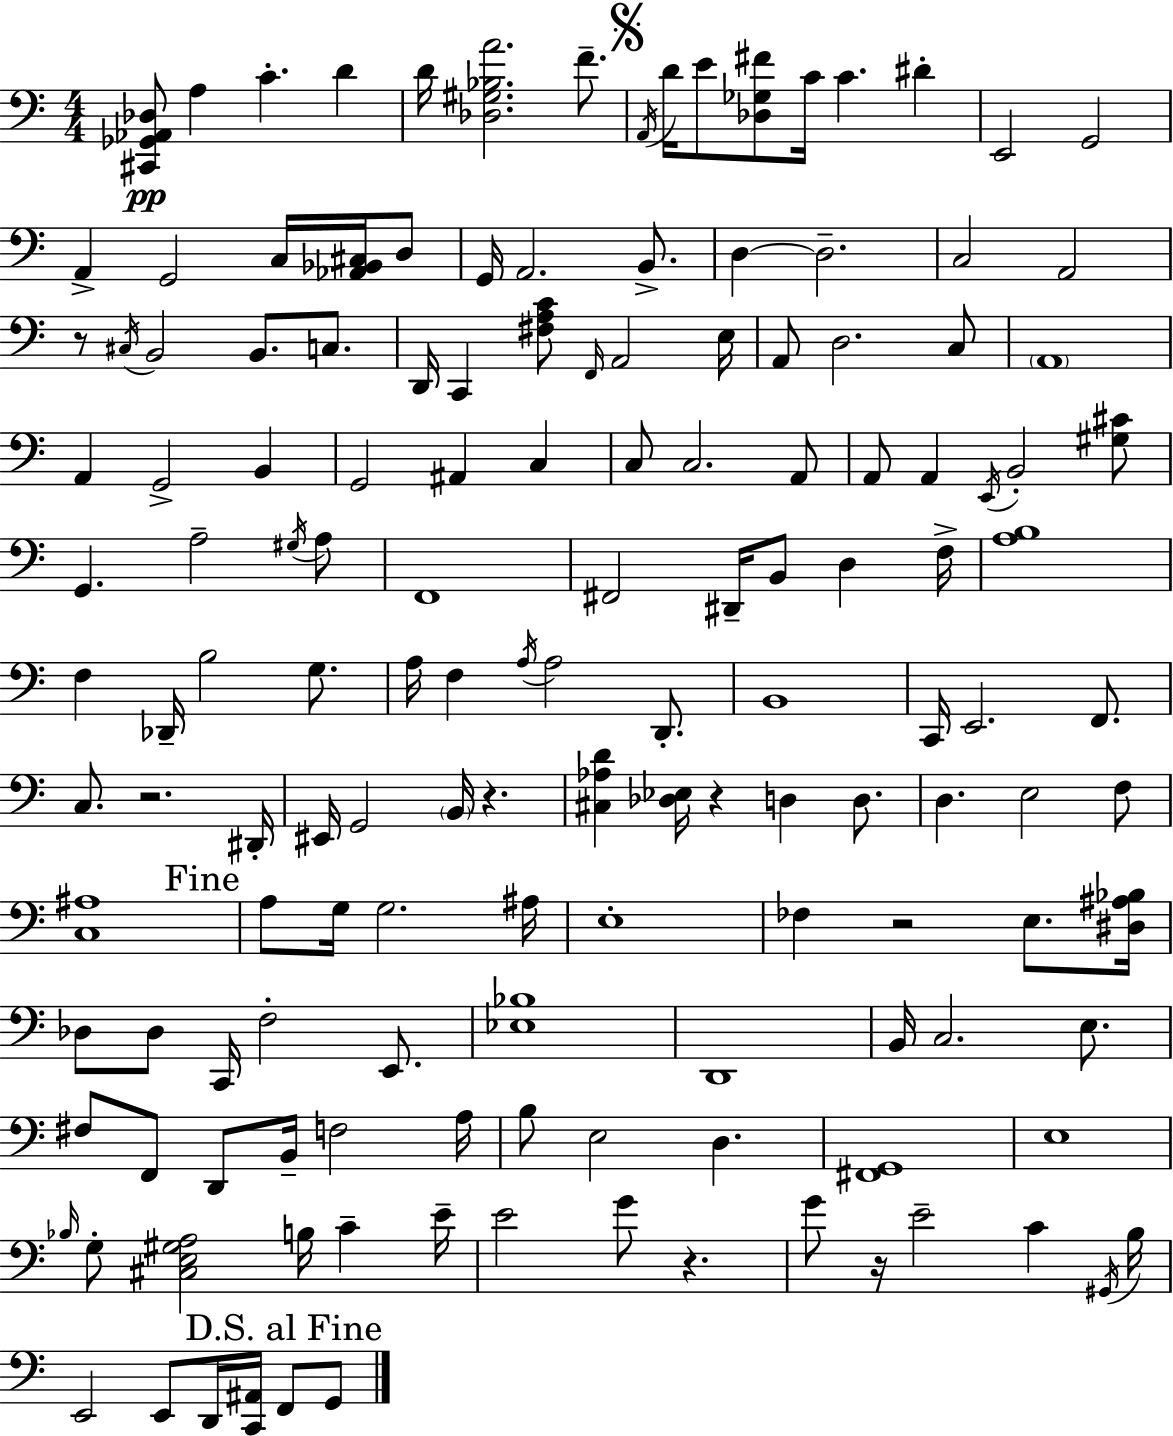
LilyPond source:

{
  \clef bass
  \numericTimeSignature
  \time 4/4
  \key c \major
  <cis, ges, aes, des>8\pp a4 c'4.-. d'4 | d'16 <des gis bes a'>2. f'8.-- | \mark \markup { \musicglyph "scripts.segno" } \acciaccatura { a,16 } d'16 e'8 <des ges fis'>8 c'16 c'4. dis'4-. | e,2 g,2 | \break a,4-> g,2 c16 <aes, bes, cis>16 d8 | g,16 a,2. b,8.-> | d4~ d2.-- | c2 a,2 | \break r8 \acciaccatura { cis16 } b,2 b,8. c8. | d,16 c,4 <fis a c'>8 \grace { f,16 } a,2 e16 | a,8 d2. c8 | \parenthesize a,1 | \break a,4 g,2-> b,4 | g,2 ais,4 c4 | c8 c2. a,8 | a,8 a,4 \acciaccatura { e,16 } b,2-. <gis cis'>8 | \break g,4. a2-- \acciaccatura { gis16 } a8 | f,1 | fis,2 dis,16-- b,8 d4 f16-> | <a b>1 | \break f4 des,16-- b2 g8. | a16 f4 \acciaccatura { a16 } a2 d,8.-. | b,1 | c,16 e,2. f,8. | \break c8. r2. dis,16-. | eis,16 g,2 \parenthesize b,16 r4. | <cis aes d'>4 <des ees>16 r4 d4 d8. | d4. e2 f8 | \break <c ais>1 | \once \override Score.RehearsalMark.break-visibility = #begin-of-line-invisible \once \override Score.RehearsalMark.self-alignment-X = #RIGHT \mark "Fine" a8 g16 g2. ais16 | e1-. | fes4 r2 e8. <dis ais bes>16 | \break des8 des8 c,16 f2-. e,8. | <ees bes>1 | d,1 | b,16 c2. e8. | \break fis8 f,8 d,8 b,16-- f2 a16 | b8 e2 d4. | <fis, g,>1 | e1 | \break \grace { bes16 } g8-. <cis e gis a>2 b16 c'4-- e'16-- | e'2 g'8 r4. | g'8 r16 e'2-- c'4 \acciaccatura { gis,16 } b16 | e,2 e,8 d,16 <c, ais,>16 f,8 g,8 | \break \once \override Score.RehearsalMark.break-visibility = #begin-of-line-invisible \once \override Score.RehearsalMark.self-alignment-X = #RIGHT \mark "D.S. al Fine" \bar "|."
}